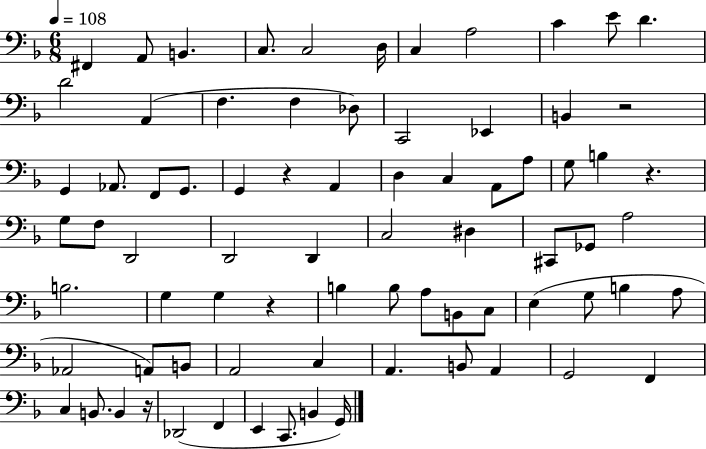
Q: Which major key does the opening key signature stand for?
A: F major